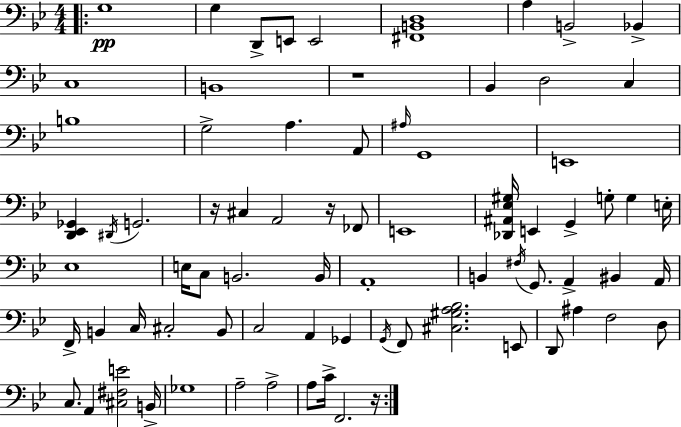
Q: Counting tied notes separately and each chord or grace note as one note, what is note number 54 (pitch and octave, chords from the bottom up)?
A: Gb2